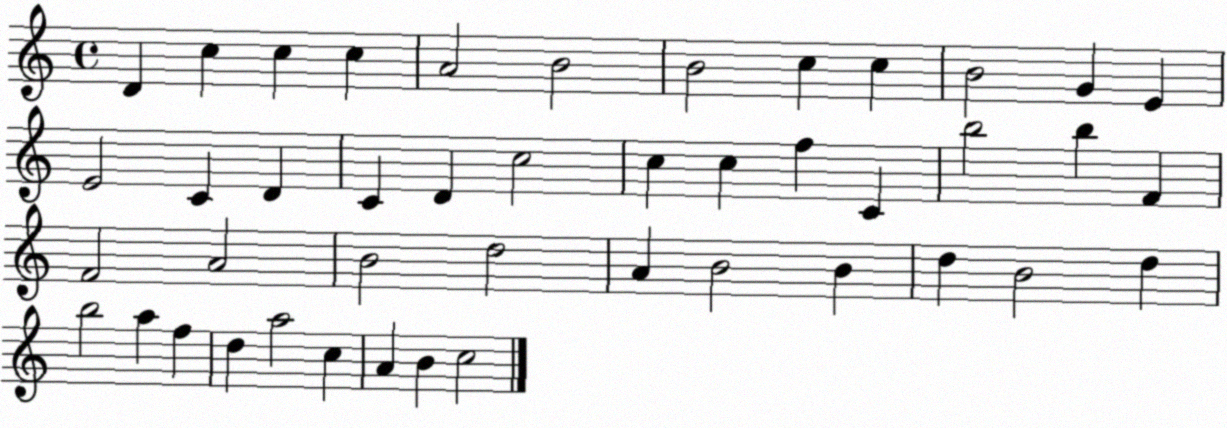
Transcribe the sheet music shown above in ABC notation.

X:1
T:
M:C
L:1/8
K:C
D2 c2 c2 c2 | A4 B4 | B4 c2 c2 | B4 G2 E2 |
E4 C2 D2 | C2 D2 c4 | c2 c2 f2 C2 | b4 b2 F2 |
F4 A4 | B4 d4 | A2 B4 B2 | d2 B4 d2 |
b4 a2 f2 | d2 a4 c2 | A2 B2 c4 |]